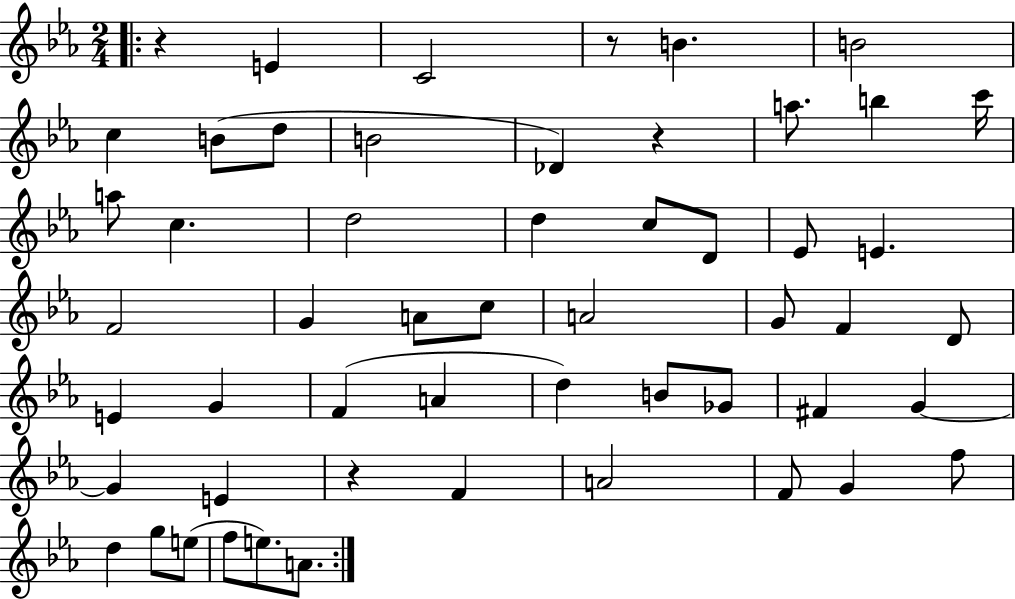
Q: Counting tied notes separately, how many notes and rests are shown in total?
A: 54